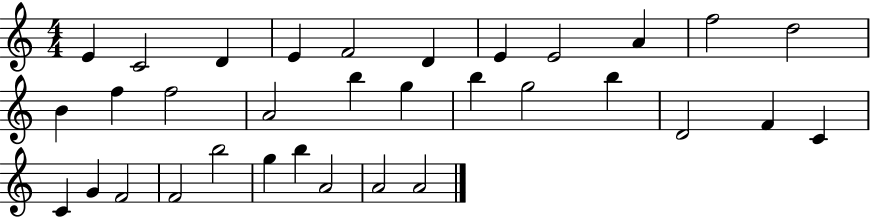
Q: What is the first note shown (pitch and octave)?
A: E4